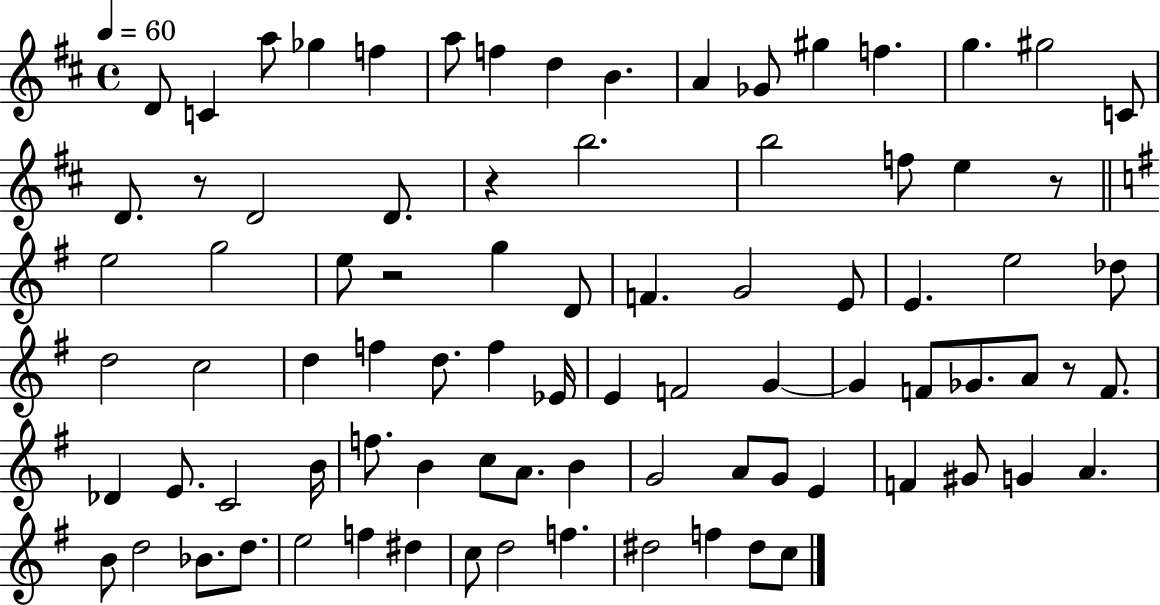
D4/e C4/q A5/e Gb5/q F5/q A5/e F5/q D5/q B4/q. A4/q Gb4/e G#5/q F5/q. G5/q. G#5/h C4/e D4/e. R/e D4/h D4/e. R/q B5/h. B5/h F5/e E5/q R/e E5/h G5/h E5/e R/h G5/q D4/e F4/q. G4/h E4/e E4/q. E5/h Db5/e D5/h C5/h D5/q F5/q D5/e. F5/q Eb4/s E4/q F4/h G4/q G4/q F4/e Gb4/e. A4/e R/e F4/e. Db4/q E4/e. C4/h B4/s F5/e. B4/q C5/e A4/e. B4/q G4/h A4/e G4/e E4/q F4/q G#4/e G4/q A4/q. B4/e D5/h Bb4/e. D5/e. E5/h F5/q D#5/q C5/e D5/h F5/q. D#5/h F5/q D#5/e C5/e